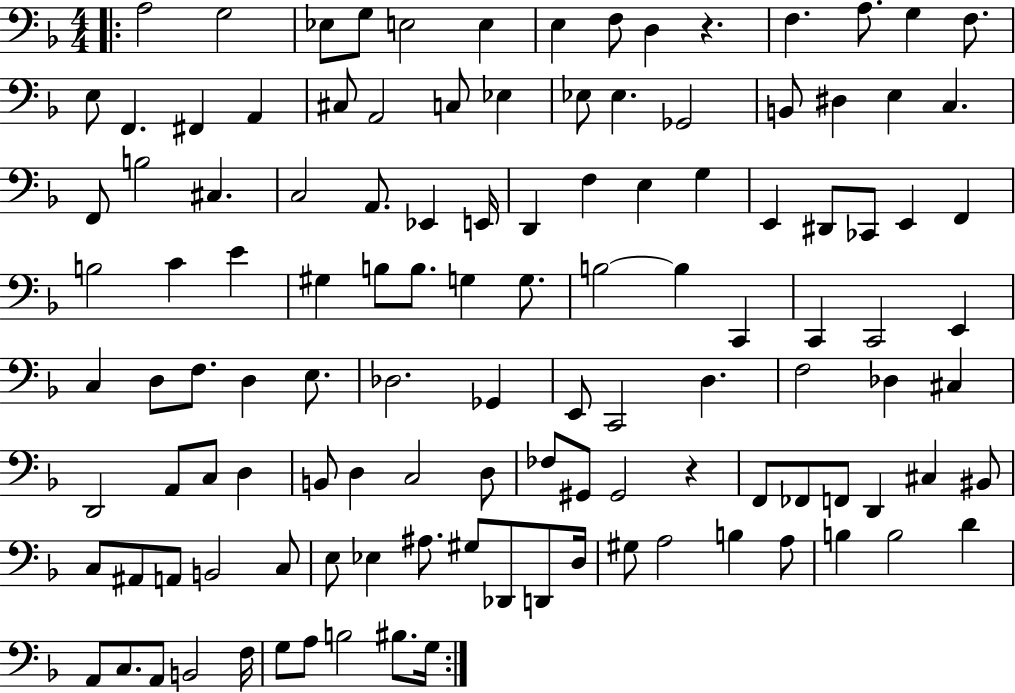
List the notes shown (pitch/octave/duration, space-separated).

A3/h G3/h Eb3/e G3/e E3/h E3/q E3/q F3/e D3/q R/q. F3/q. A3/e. G3/q F3/e. E3/e F2/q. F#2/q A2/q C#3/e A2/h C3/e Eb3/q Eb3/e Eb3/q. Gb2/h B2/e D#3/q E3/q C3/q. F2/e B3/h C#3/q. C3/h A2/e. Eb2/q E2/s D2/q F3/q E3/q G3/q E2/q D#2/e Cb2/e E2/q F2/q B3/h C4/q E4/q G#3/q B3/e B3/e. G3/q G3/e. B3/h B3/q C2/q C2/q C2/h E2/q C3/q D3/e F3/e. D3/q E3/e. Db3/h. Gb2/q E2/e C2/h D3/q. F3/h Db3/q C#3/q D2/h A2/e C3/e D3/q B2/e D3/q C3/h D3/e Fb3/e G#2/e G#2/h R/q F2/e Fb2/e F2/e D2/q C#3/q B#2/e C3/e A#2/e A2/e B2/h C3/e E3/e Eb3/q A#3/e. G#3/e Db2/e D2/e D3/s G#3/e A3/h B3/q A3/e B3/q B3/h D4/q A2/e C3/e. A2/e B2/h F3/s G3/e A3/e B3/h B#3/e. G3/s